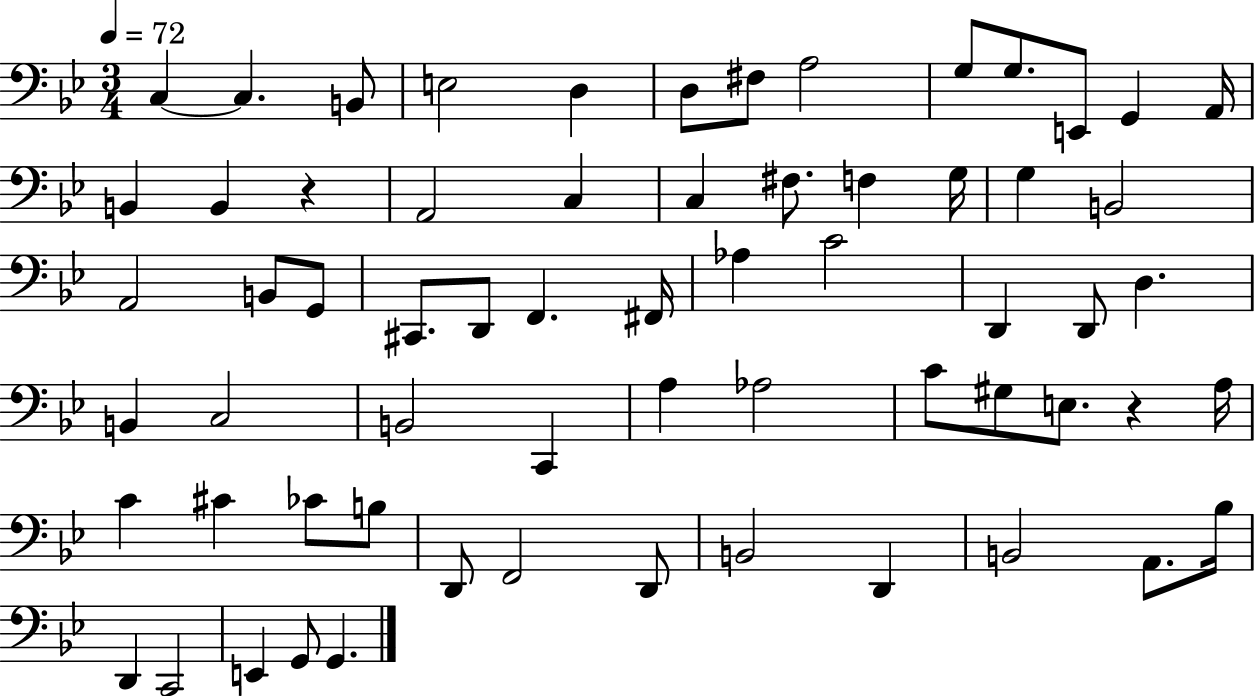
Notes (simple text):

C3/q C3/q. B2/e E3/h D3/q D3/e F#3/e A3/h G3/e G3/e. E2/e G2/q A2/s B2/q B2/q R/q A2/h C3/q C3/q F#3/e. F3/q G3/s G3/q B2/h A2/h B2/e G2/e C#2/e. D2/e F2/q. F#2/s Ab3/q C4/h D2/q D2/e D3/q. B2/q C3/h B2/h C2/q A3/q Ab3/h C4/e G#3/e E3/e. R/q A3/s C4/q C#4/q Cb4/e B3/e D2/e F2/h D2/e B2/h D2/q B2/h A2/e. Bb3/s D2/q C2/h E2/q G2/e G2/q.